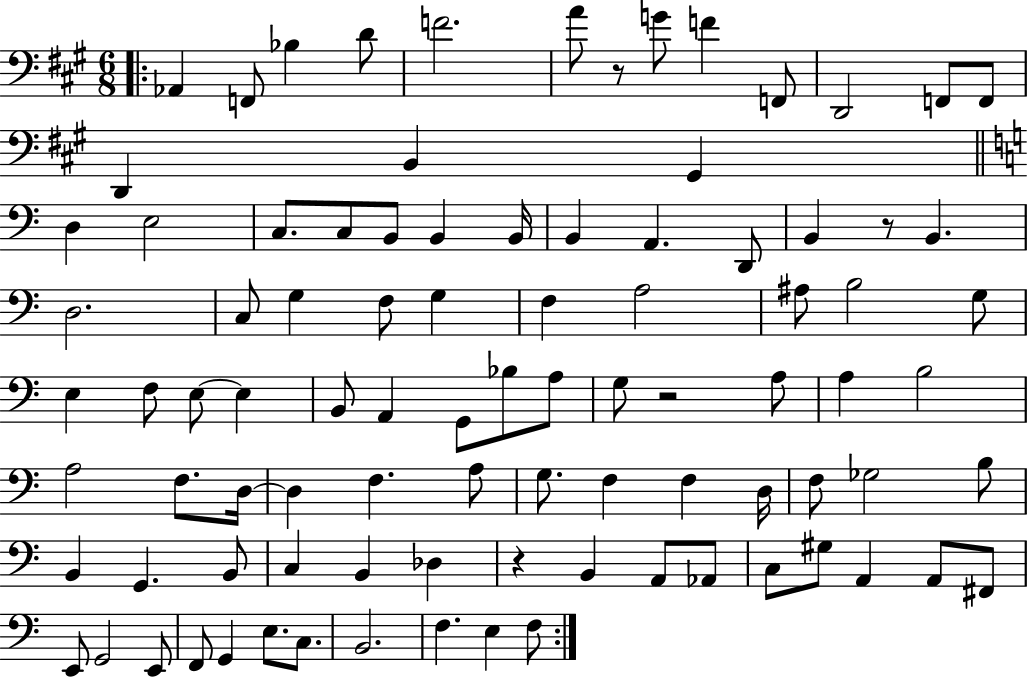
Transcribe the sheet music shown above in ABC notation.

X:1
T:
M:6/8
L:1/8
K:A clef=bass
|: _A,,2 =F,, _B,2 D | =F6 | A z =G =F2 =F,, | D,,4 =F,, =F,, |
D,,2 B,,2 G,,2 ||
K:C clef=bass
D,2 E,4 | C,3/2 C, B,, B,,2 B,,/2 | B,,2 A,,3 D,, | B,,2 z B,,3 |
D,6 | C, G,2 F, G,2 | F,2 A,4 | ^A, B,4 G, |
E,2 F, E,- E,2 | B,, A,,2 G,, _B, A, | G, z4 A, | A,2 B,4 |
A,4 F,3/2 D,/2- | D,2 F,3 A, | G,3/2 F,2 F,2 D,/2 | F, _G,4 B, |
B,,2 G,,3 B,, | C,2 B,,2 _D,2 | z2 B,,2 A,, _A,, | C, ^G, A,,2 A,, ^F,, |
E,, G,,4 E,, | F,, G,,2 E,3/2 C,3/2 | B,,6 | F,3 E,2 F, :|